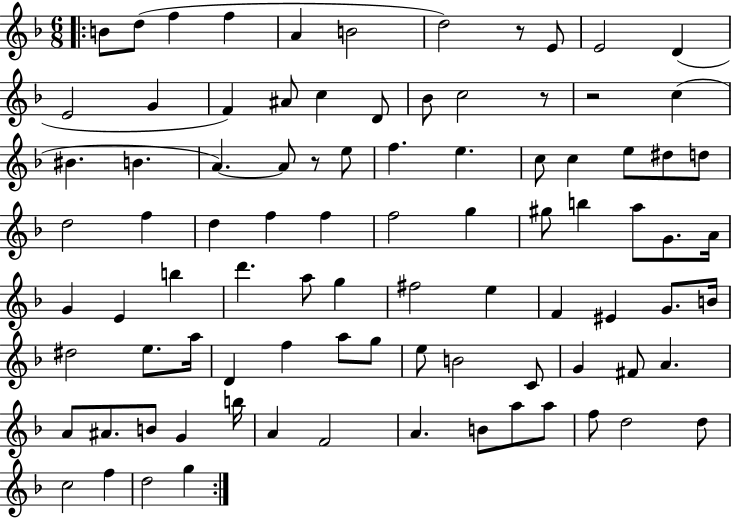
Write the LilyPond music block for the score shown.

{
  \clef treble
  \numericTimeSignature
  \time 6/8
  \key f \major
  \repeat volta 2 { \bar ".|:" b'8 d''8( f''4 f''4 | a'4 b'2 | d''2) r8 e'8 | e'2 d'4( | \break e'2 g'4 | f'4) ais'8 c''4 d'8 | bes'8 c''2 r8 | r2 c''4( | \break bis'4. b'4. | a'4.~) a'8 r8 e''8 | f''4. e''4. | c''8 c''4 e''8 dis''8 d''8 | \break d''2 f''4 | d''4 f''4 f''4 | f''2 g''4 | gis''8 b''4 a''8 g'8. a'16 | \break g'4 e'4 b''4 | d'''4. a''8 g''4 | fis''2 e''4 | f'4 eis'4 g'8. b'16 | \break dis''2 e''8. a''16 | d'4 f''4 a''8 g''8 | e''8 b'2 c'8 | g'4 fis'8 a'4. | \break a'8 ais'8. b'8 g'4 b''16 | a'4 f'2 | a'4. b'8 a''8 a''8 | f''8 d''2 d''8 | \break c''2 f''4 | d''2 g''4 | }
}